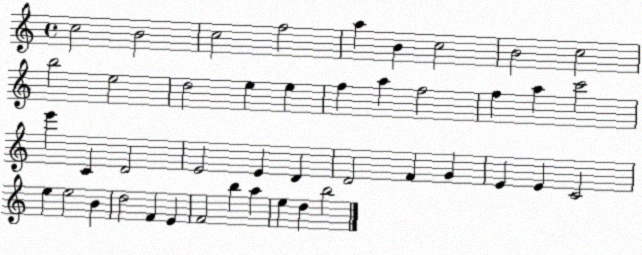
X:1
T:
M:C
L:1/8
K:C
c4 B4 | c4 f4 | a2 B2 c4 | B4 c4 |
b4 e4 | d4 e2 e2 | f2 a2 f4 | f2 a2 c'4 |
e'2 C2 D4 | E4 E2 D2 | D4 F2 G2 | E2 E2 C4 |
e2 e4 B2 | d4 F2 E2 | F4 b2 a2 | e2 d2 b4 |]